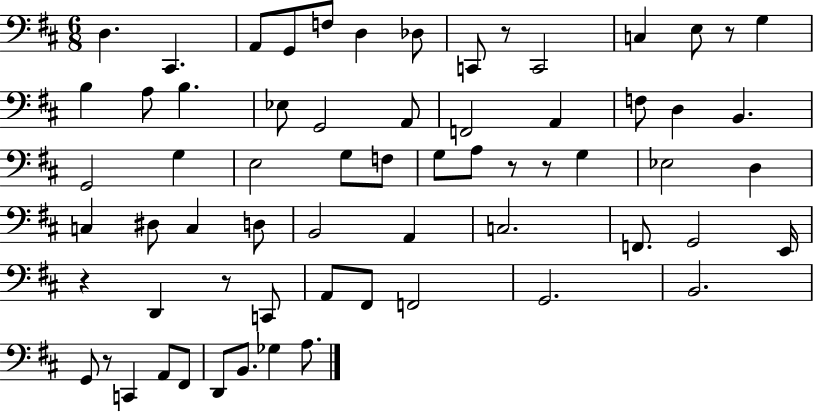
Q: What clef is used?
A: bass